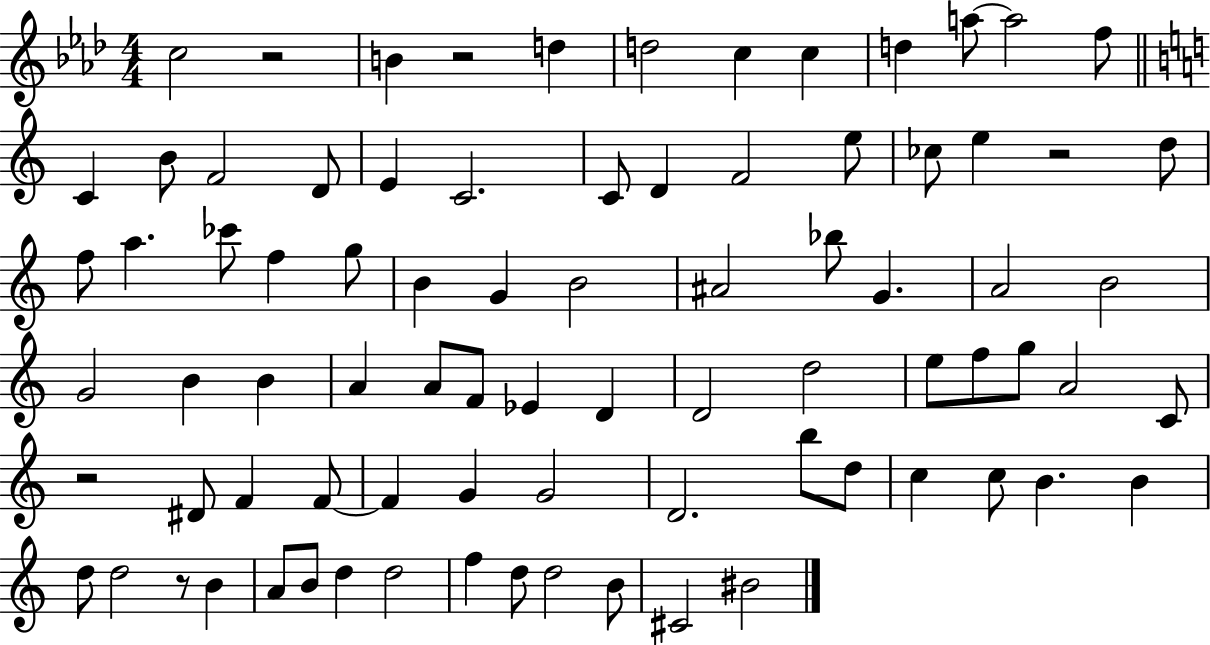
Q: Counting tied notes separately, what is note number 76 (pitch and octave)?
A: C#4